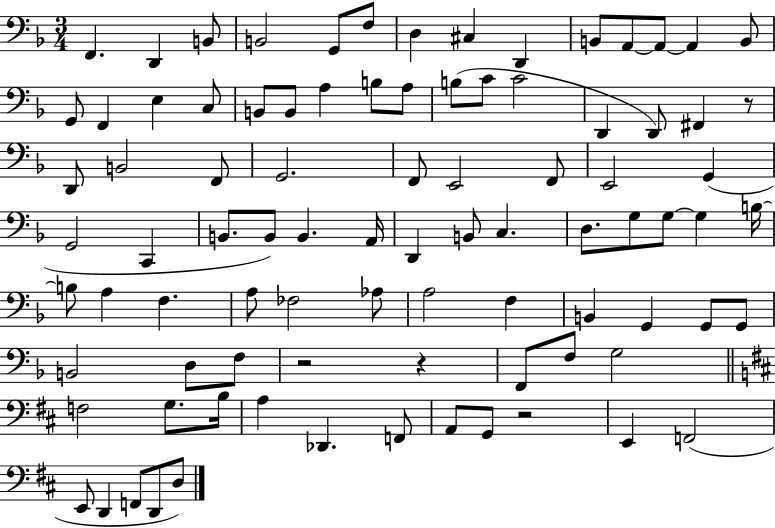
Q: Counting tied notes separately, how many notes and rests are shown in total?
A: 89